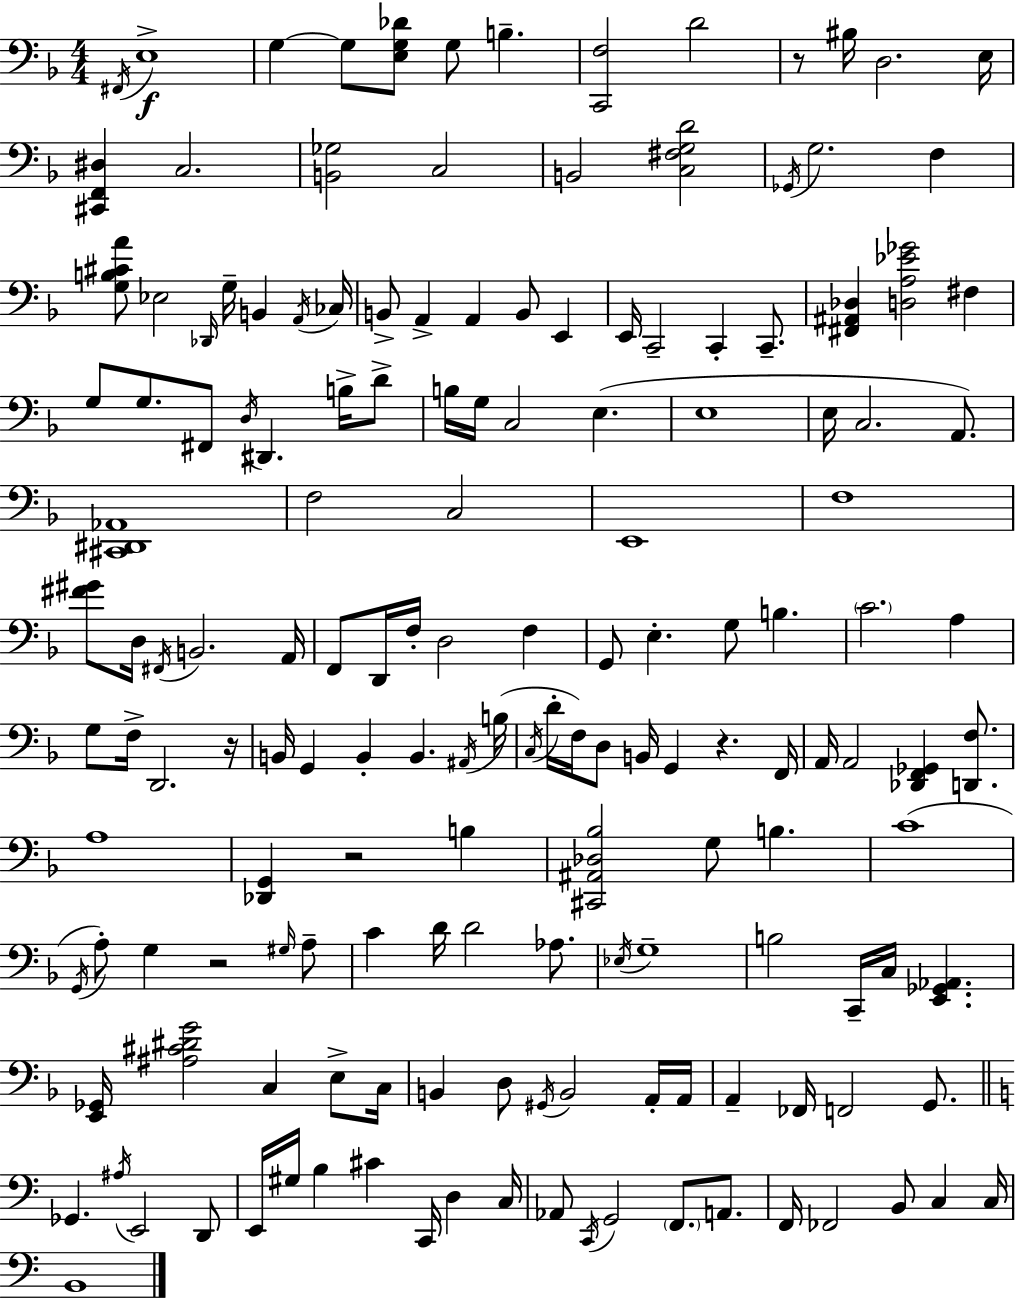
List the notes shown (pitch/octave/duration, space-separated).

{F#2/s} E3/w G3/q G3/e [E3,G3,Db4]/e G3/e B3/q. [C2,F3]/h D4/h R/e B#3/s D3/h. E3/s [C#2,F2,D#3]/q C3/h. [B2,Gb3]/h C3/h B2/h [C3,F#3,G3,D4]/h {Gb2/s} G3/h. F3/q [G3,B3,C#4,A4]/e Eb3/h {Db2/s} G3/s B2/q {A2/s} Cb3/s B2/e A2/q A2/q B2/e E2/q E2/s C2/h C2/q C2/e. [F#2,A#2,Db3]/q [D3,A3,Eb4,Gb4]/h F#3/q G3/e G3/e. F#2/e {D3/s} D#2/q. B3/s D4/e B3/s G3/s C3/h E3/q. E3/w E3/s C3/h. A2/e. [C#2,D#2,Ab2]/w F3/h C3/h E2/w F3/w [F#4,G#4]/e D3/s {F#2/s} B2/h. A2/s F2/e D2/s F3/s D3/h F3/q G2/e E3/q. G3/e B3/q. C4/h. A3/q G3/e F3/s D2/h. R/s B2/s G2/q B2/q B2/q. {A#2/s} B3/s {C3/s} D4/s F3/s D3/e B2/s G2/q R/q. F2/s A2/s A2/h [Db2,F2,Gb2]/q [D2,F3]/e. A3/w [Db2,G2]/q R/h B3/q [C#2,A#2,Db3,Bb3]/h G3/e B3/q. C4/w {G2/s} A3/e G3/q R/h {G#3/s} A3/e C4/q D4/s D4/h Ab3/e. {Eb3/s} G3/w B3/h C2/s C3/s [E2,Gb2,Ab2]/q. [E2,Gb2]/s [A#3,C#4,D#4,G4]/h C3/q E3/e C3/s B2/q D3/e {G#2/s} B2/h A2/s A2/s A2/q Fb2/s F2/h G2/e. Gb2/q. {A#3/s} E2/h D2/e E2/s G#3/s B3/q C#4/q C2/s D3/q C3/s Ab2/e {C2/s} G2/h F2/e. A2/e. F2/s Fb2/h B2/e C3/q C3/s B2/w